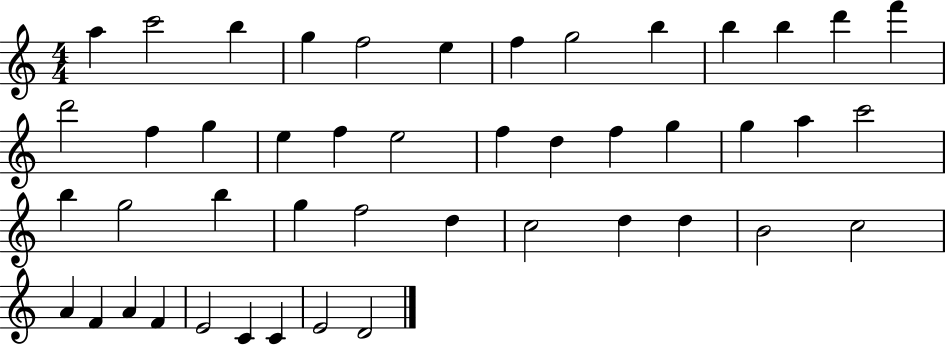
{
  \clef treble
  \numericTimeSignature
  \time 4/4
  \key c \major
  a''4 c'''2 b''4 | g''4 f''2 e''4 | f''4 g''2 b''4 | b''4 b''4 d'''4 f'''4 | \break d'''2 f''4 g''4 | e''4 f''4 e''2 | f''4 d''4 f''4 g''4 | g''4 a''4 c'''2 | \break b''4 g''2 b''4 | g''4 f''2 d''4 | c''2 d''4 d''4 | b'2 c''2 | \break a'4 f'4 a'4 f'4 | e'2 c'4 c'4 | e'2 d'2 | \bar "|."
}